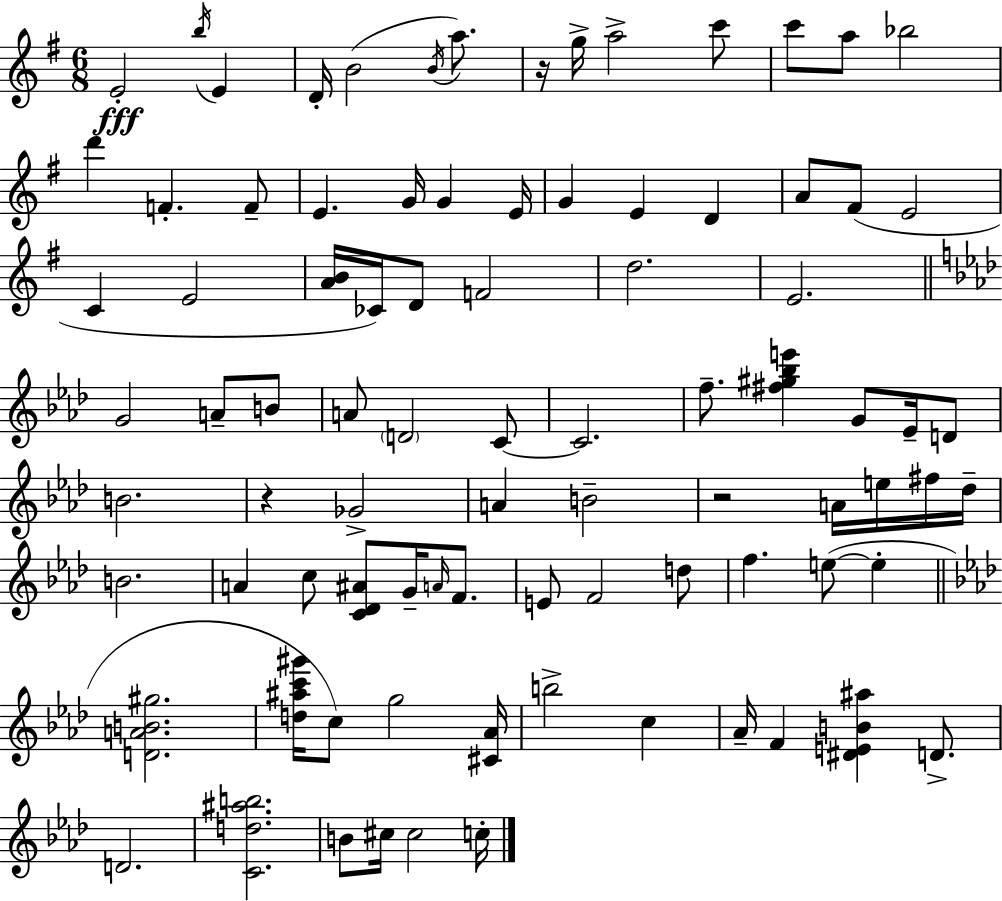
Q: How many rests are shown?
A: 3